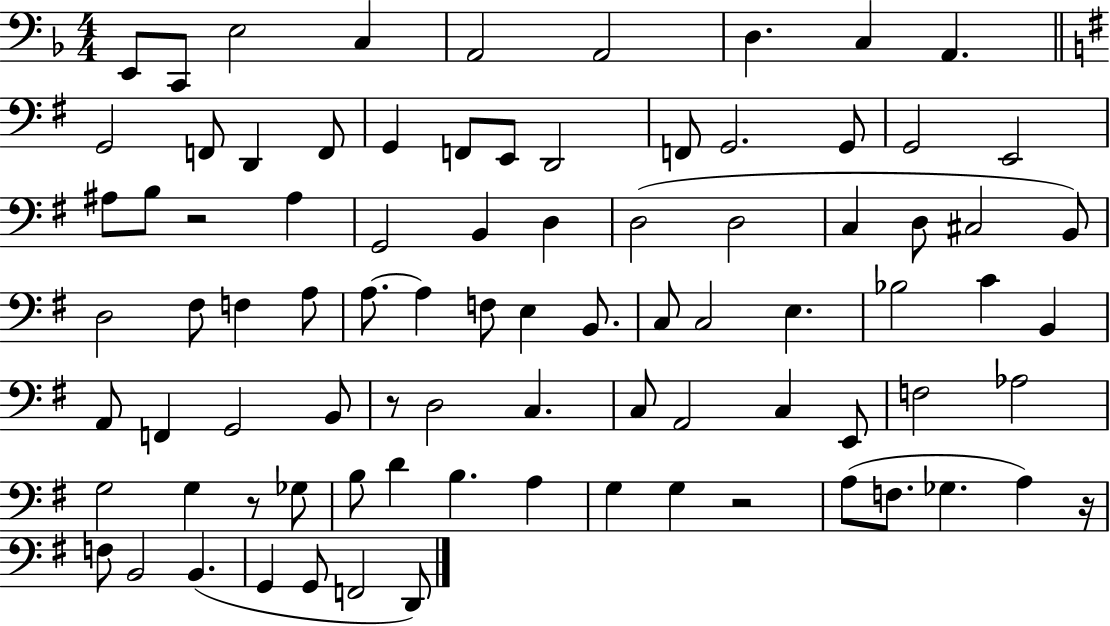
E2/e C2/e E3/h C3/q A2/h A2/h D3/q. C3/q A2/q. G2/h F2/e D2/q F2/e G2/q F2/e E2/e D2/h F2/e G2/h. G2/e G2/h E2/h A#3/e B3/e R/h A#3/q G2/h B2/q D3/q D3/h D3/h C3/q D3/e C#3/h B2/e D3/h F#3/e F3/q A3/e A3/e. A3/q F3/e E3/q B2/e. C3/e C3/h E3/q. Bb3/h C4/q B2/q A2/e F2/q G2/h B2/e R/e D3/h C3/q. C3/e A2/h C3/q E2/e F3/h Ab3/h G3/h G3/q R/e Gb3/e B3/e D4/q B3/q. A3/q G3/q G3/q R/h A3/e F3/e. Gb3/q. A3/q R/s F3/e B2/h B2/q. G2/q G2/e F2/h D2/e